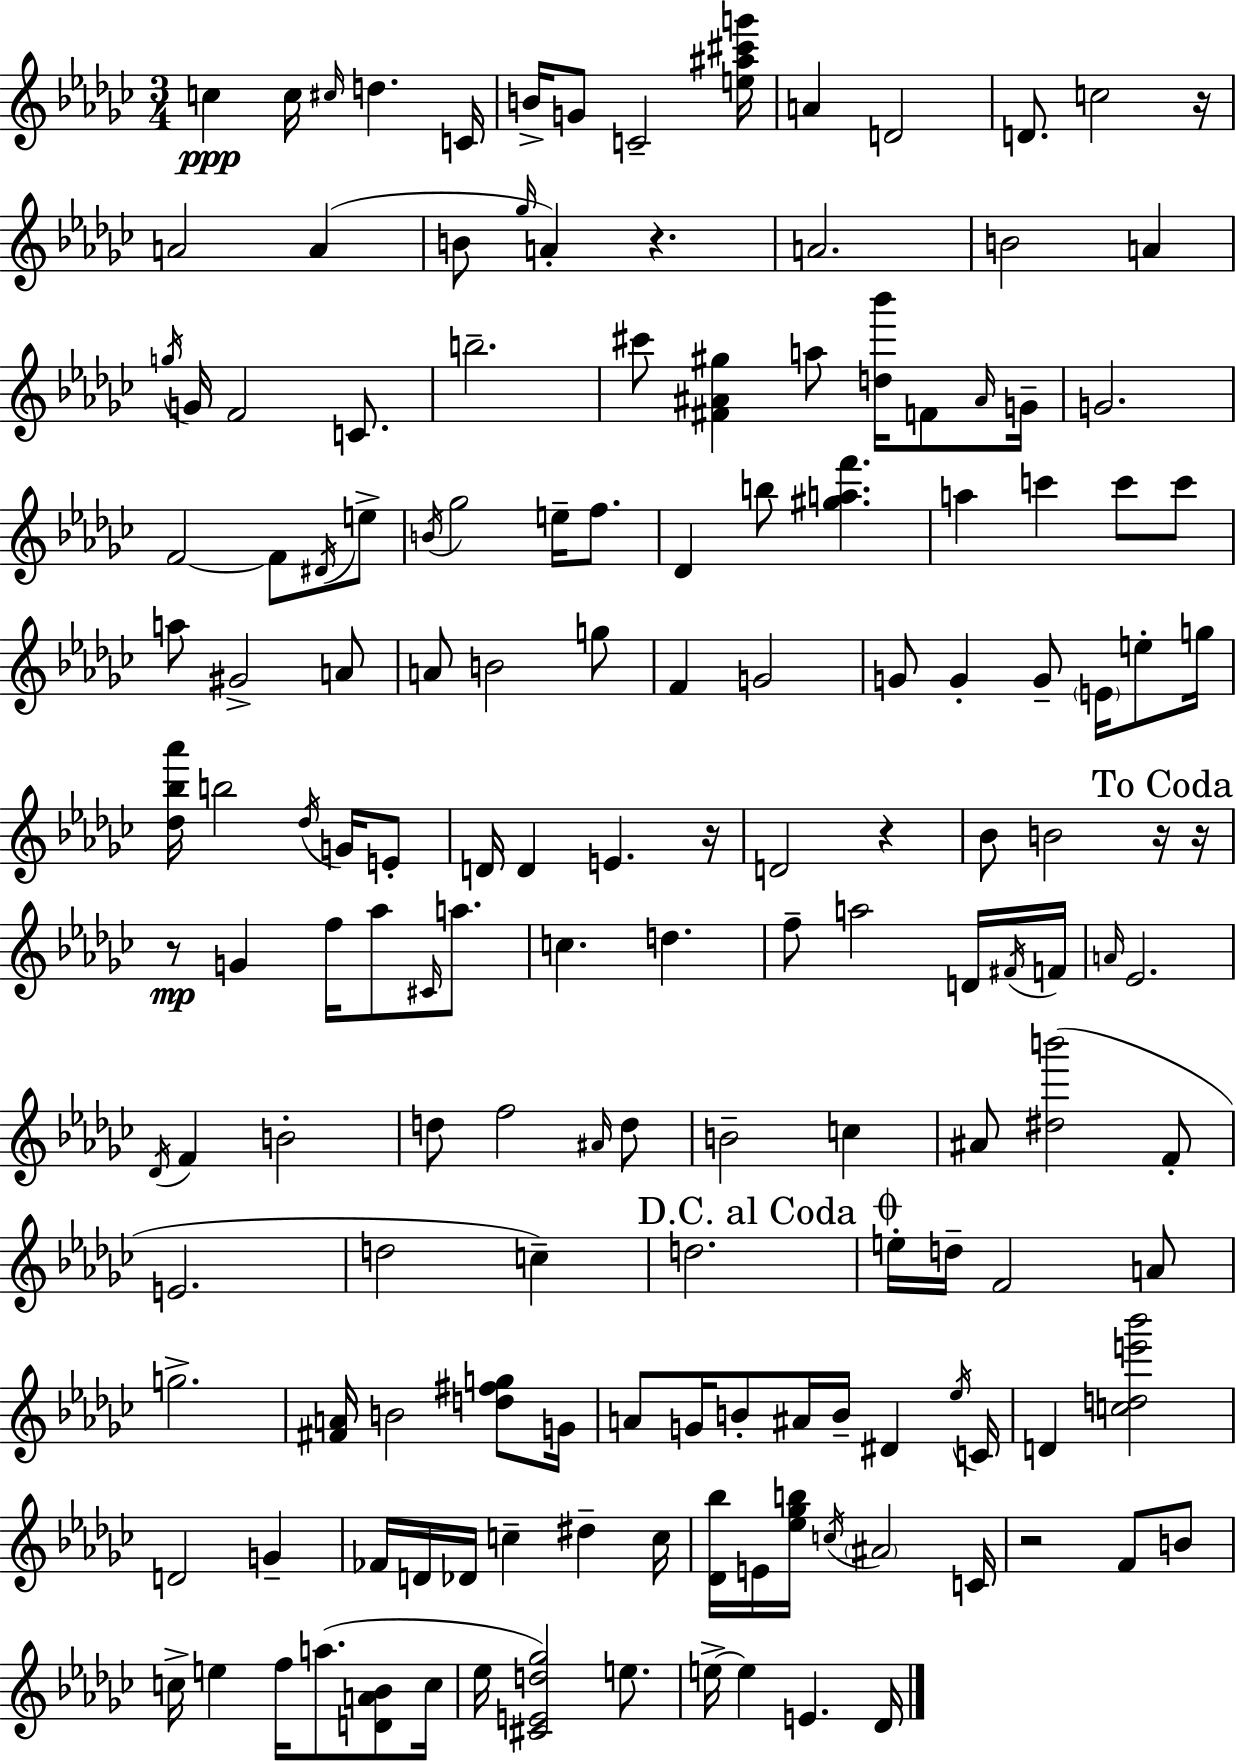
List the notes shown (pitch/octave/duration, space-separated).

C5/q C5/s {C#5/s} D5/q. C4/s B4/s G4/e C4/h [E5,A#5,C#6,G6]/s A4/q D4/h D4/e. C5/h R/s A4/h A4/q B4/e {Gb5/s} A4/q R/q. A4/h. B4/h A4/q {G5/s} G4/s F4/h C4/e. B5/h. C#6/e [F#4,A#4,G#5]/q A5/e [D5,Bb6]/s F4/e {A#4/s} G4/s G4/h. F4/h F4/e {D#4/s} E5/e {B4/s} Gb5/h E5/s F5/e. Db4/q B5/e [G#5,A5,F6]/q. A5/q C6/q C6/e C6/e A5/e G#4/h A4/e A4/e B4/h G5/e F4/q G4/h G4/e G4/q G4/e E4/s E5/e G5/s [Db5,Bb5,Ab6]/s B5/h {Db5/s} G4/s E4/e D4/s D4/q E4/q. R/s D4/h R/q Bb4/e B4/h R/s R/s R/e G4/q F5/s Ab5/e {C#4/s} A5/e. C5/q. D5/q. F5/e A5/h D4/s {F#4/s} F4/s {A4/s} Eb4/h. {Db4/s} F4/q B4/h D5/e F5/h {A#4/s} D5/e B4/h C5/q A#4/e [D#5,B6]/h F4/e E4/h. D5/h C5/q D5/h. E5/s D5/s F4/h A4/e G5/h. [F#4,A4]/s B4/h [D5,F#5,G5]/e G4/s A4/e G4/s B4/e A#4/s B4/s D#4/q {Eb5/s} C4/s D4/q [C5,D5,E6,Bb6]/h D4/h G4/q Fb4/s D4/s Db4/s C5/q D#5/q C5/s [Db4,Bb5]/s E4/s [Eb5,Gb5,B5]/s {C5/s} A#4/h C4/s R/h F4/e B4/e C5/s E5/q F5/s A5/e. [D4,A4,Bb4]/e C5/s Eb5/s [C#4,E4,D5,Gb5]/h E5/e. E5/s E5/q E4/q. Db4/s